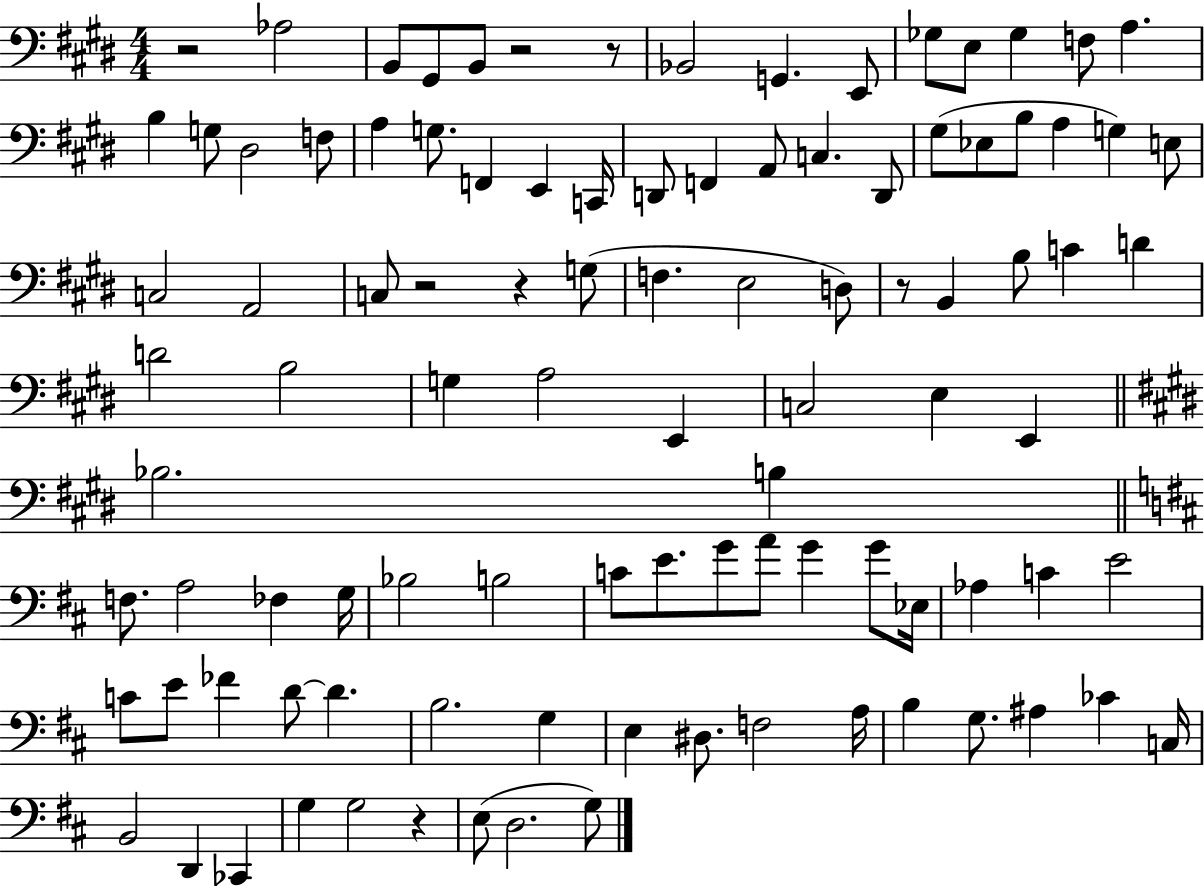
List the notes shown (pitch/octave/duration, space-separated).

R/h Ab3/h B2/e G#2/e B2/e R/h R/e Bb2/h G2/q. E2/e Gb3/e E3/e Gb3/q F3/e A3/q. B3/q G3/e D#3/h F3/e A3/q G3/e. F2/q E2/q C2/s D2/e F2/q A2/e C3/q. D2/e G#3/e Eb3/e B3/e A3/q G3/q E3/e C3/h A2/h C3/e R/h R/q G3/e F3/q. E3/h D3/e R/e B2/q B3/e C4/q D4/q D4/h B3/h G3/q A3/h E2/q C3/h E3/q E2/q Bb3/h. B3/q F3/e. A3/h Fb3/q G3/s Bb3/h B3/h C4/e E4/e. G4/e A4/e G4/q G4/e Eb3/s Ab3/q C4/q E4/h C4/e E4/e Fb4/q D4/e D4/q. B3/h. G3/q E3/q D#3/e. F3/h A3/s B3/q G3/e. A#3/q Cb4/q C3/s B2/h D2/q Cb2/q G3/q G3/h R/q E3/e D3/h. G3/e